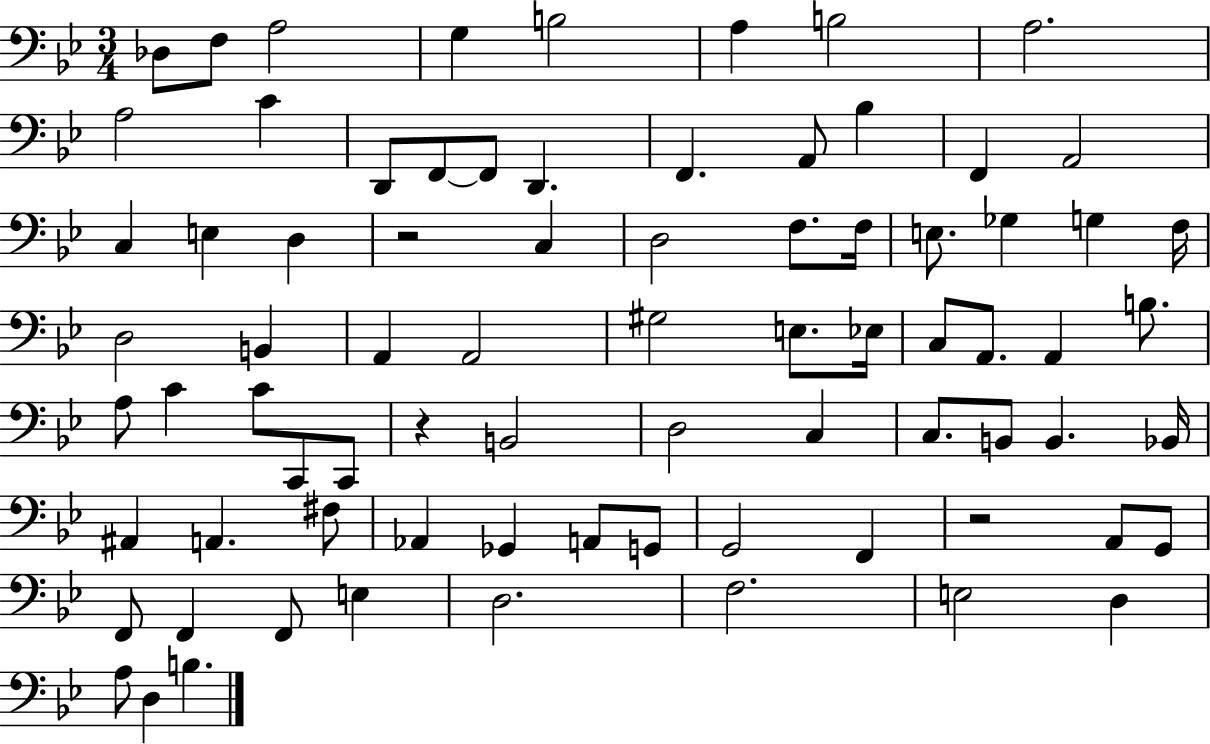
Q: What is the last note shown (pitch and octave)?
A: B3